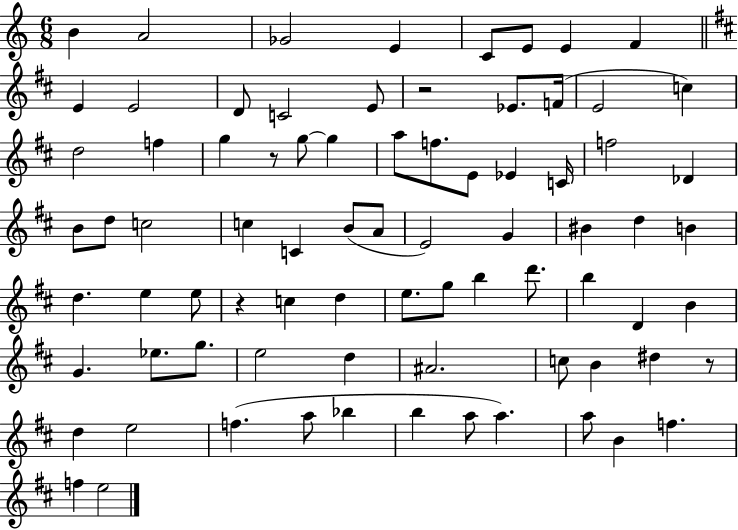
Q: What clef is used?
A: treble